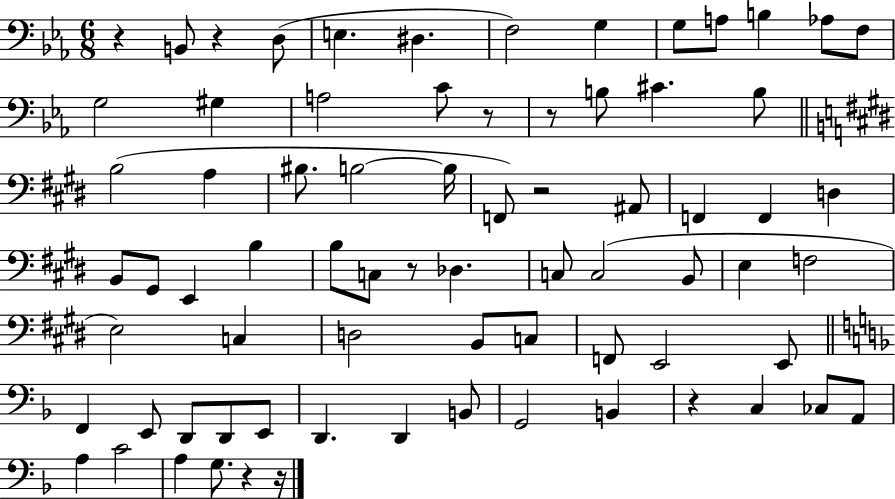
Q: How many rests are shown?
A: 9